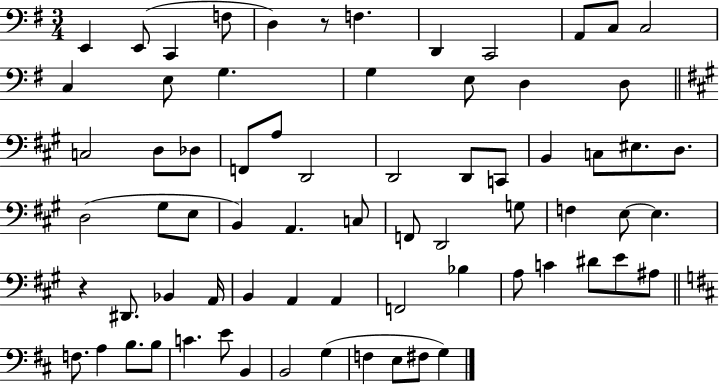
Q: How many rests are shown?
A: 2